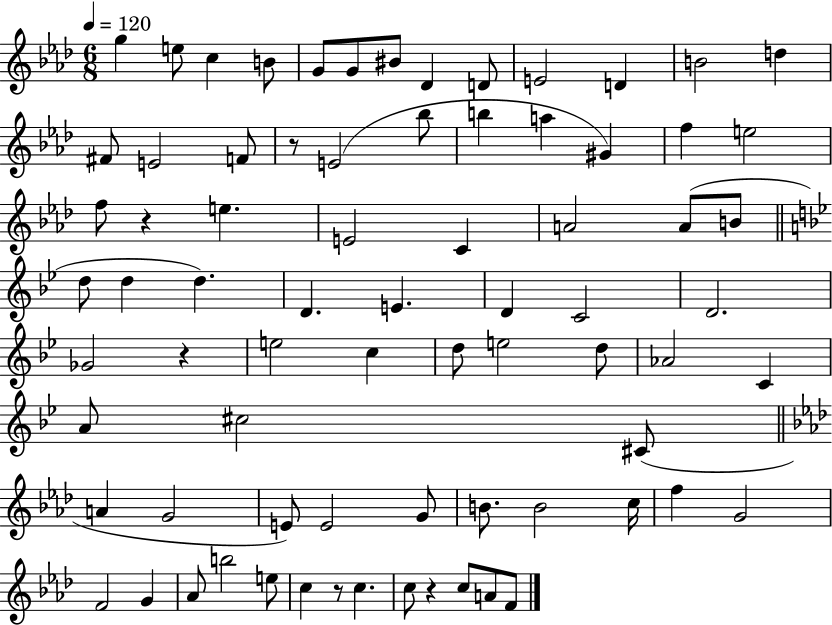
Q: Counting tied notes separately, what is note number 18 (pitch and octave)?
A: Bb5